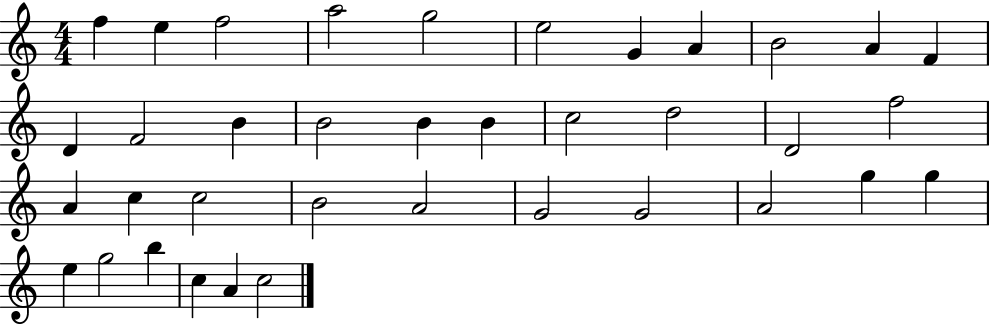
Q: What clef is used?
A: treble